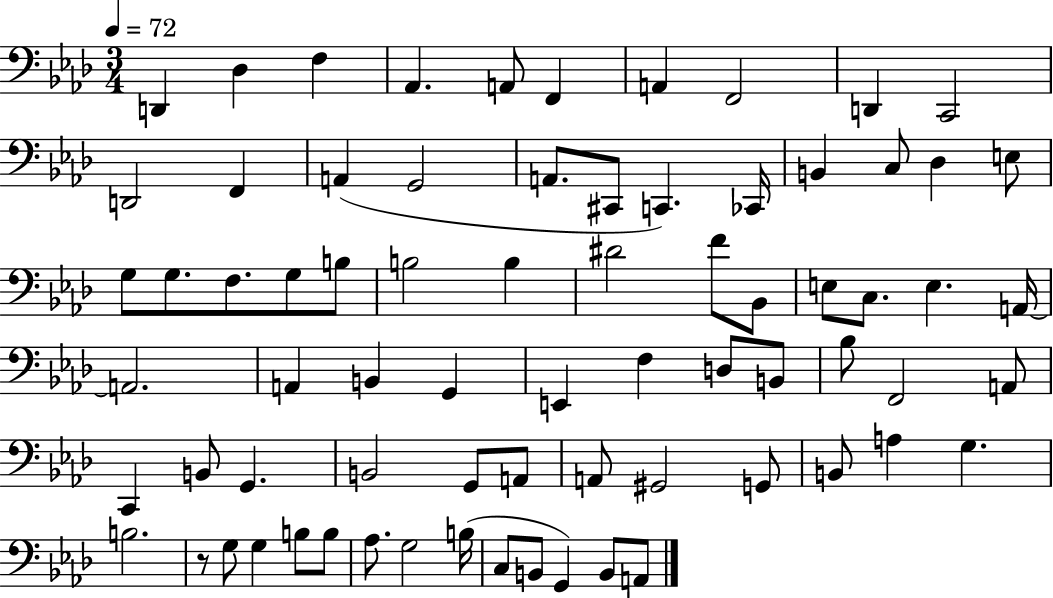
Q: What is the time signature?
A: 3/4